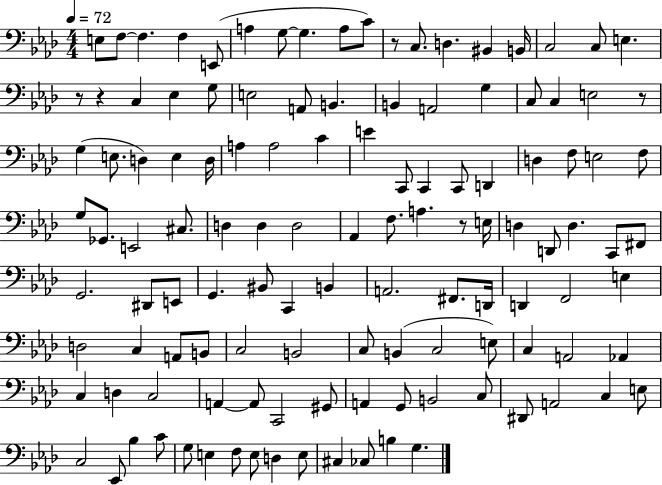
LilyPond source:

{
  \clef bass
  \numericTimeSignature
  \time 4/4
  \key aes \major
  \tempo 4 = 72
  e8 f8~ f4. f4 e,8( | a4 g8~ g4. a8 c'8) | r8 c8. d4. bis,4 b,16 | c2 c8 e4. | \break r8 r4 c4 ees4 g8 | e2 a,8 b,4. | b,4 a,2 g4 | c8 c4 e2 r8 | \break g4( e8. d4) e4 d16 | a4 a2 c'4 | e'4 c,8 c,4 c,8 d,4 | d4 f8 e2 f8 | \break g8 ges,8. e,2 cis8. | d4 d4 d2 | aes,4 f8. a4. r8 e16 | d4 d,8 d4. c,8 fis,8 | \break g,2. dis,8 e,8 | g,4. bis,8 c,4 b,4 | a,2. fis,8. d,16 | d,4 f,2 e4 | \break d2 c4 a,8 b,8 | c2 b,2 | c8 b,4( c2 e8) | c4 a,2 aes,4 | \break c4 d4 c2 | a,4~ a,8 c,2 gis,8 | a,4 g,8 b,2 c8 | dis,8 a,2 c4 e8 | \break c2 ees,8 bes4 c'8 | g8 e4 f8 e8 d4 e8 | cis4 ces8 b4 g4. | \bar "|."
}